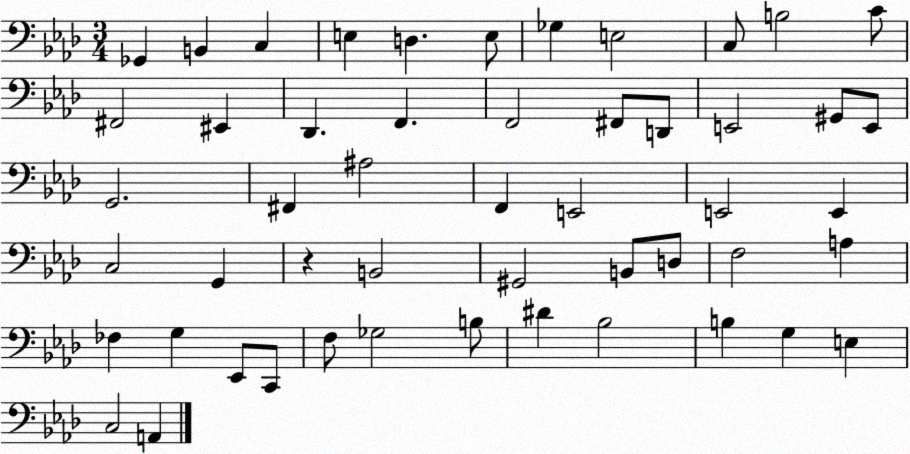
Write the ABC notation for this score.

X:1
T:
M:3/4
L:1/8
K:Ab clef=bass
_G,,2 =B,,2 C,2 | =E,2 =D,3 =E, | _G,2 =E,4 | C, =B,4 C |
^F,,4 ^E,,2 | D,,3 F,,3 | F,,4 ^F,, =D,, | =E,,4 ^G,, =E,, |
G,,6 | ^F,,2 ^A,4 | F,,2 =E,,4 | =E,,4 =E,,2 |
C,4 G,,2 | z2 =B,,4 | ^G,,4 =B,, =D, | F,4 =A,2 |
_F,2 G,2 E,, C,, | F, _G,4 =B, | ^D2 B,4 | =B,2 G,2 =E,2 |
C,4 =A,,2 |]